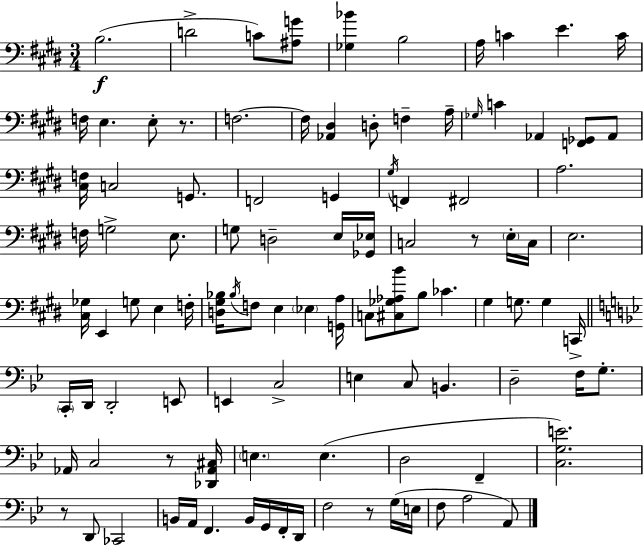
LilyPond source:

{
  \clef bass
  \numericTimeSignature
  \time 3/4
  \key e \major
  b2.(\f | d'2-> c'8) <ais g'>8 | <ges bes'>4 b2 | a16 c'4 e'4. c'16 | \break f16 e4. e8-. r8. | f2.~ | f16 <aes, dis>4 d8-. f4-- a16-- | \grace { ges16 } c'4 aes,4 <f, ges,>8 aes,8 | \break <cis f>16 c2 g,8. | f,2 g,4 | \acciaccatura { gis16 } f,4 fis,2 | a2. | \break f16 g2-> e8. | g8 d2-- e16 <ges, ees>16 | c2 r8 \parenthesize e16-. c16 | e2. | \break <cis ges>16 e,4 g8 e4 f16-. | <d gis bes>16 \acciaccatura { bes16 } f8 e4 \parenthesize ees4 <g, a>16 | c8 <cis ges aes b'>8 b8 ces'4. | gis4 g8. g4 c,16-> | \break \bar "||" \break \key g \minor \parenthesize c,16-. d,16 d,2-. e,8 | e,4 c2-> | e4 c8 b,4. | d2-- f16 g8.-. | \break aes,16 c2 r8 <des, aes, cis>16 | \parenthesize e4. e4.( | d2 f,4-- | <c g e'>2.) | \break r8 d,8 ces,2 | b,16 a,16 f,4. b,16 g,16 f,16-. d,16 | f2 r8 g16( e16 | f8 a2 a,8) | \break \bar "|."
}